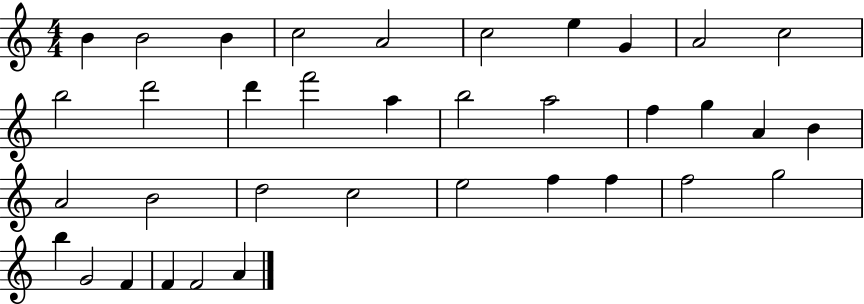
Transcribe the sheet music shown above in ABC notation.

X:1
T:
M:4/4
L:1/8
K:C
B2 B4 B2 | c4 A4 | c4 e2 G2 | A4 c4 |
b4 d'4 | d'2 f'4 a2 | b4 a4 | f2 g2 A2 B2 |
A4 B4 | d4 c4 | e4 f2 f2 | f4 g4 |
b2 G4 F2 | F2 F4 A2 |]